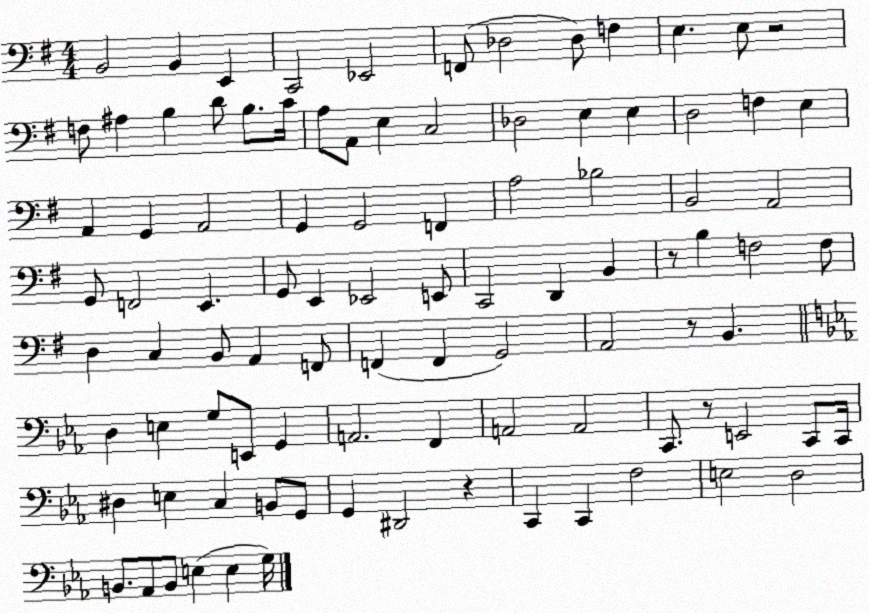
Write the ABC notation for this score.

X:1
T:
M:4/4
L:1/8
K:G clef=bass
B,,4 B,,2 E,,2 | C,,4 _E,,4 | (=F,, _D,4 _D,) =F,2 | E,3 E, z4 |
=F, ^A,2 B,2 D B,3/2 C/2 | A, A,, E,2 C,4 | _D,4 E,2 E,2 | D,4 =F,2 E,2 |
A,,2 G,,2 A,,4 | G,,2 G,,4 =F,,2 | A,4 _B,4 | B,,4 A,,4 |
G,, =F,,4 E,,3 | G,, E,,2 _E,,4 =E,, | C,,4 D,,2 B,,2 | z B,2 =F,4 =F, |
D,2 C,2 B,, A,,2 =F,, | (=F,,2 =F,,2 G,,4) | A,,4 z B,,3 ||
K:Cm clef=bass
D,2 =E,2 G, =E,, G,,2 | =A,,6 F,,2 | =A,,4 =A,,4 | C,,3/2 z =E,,4 C,, C,,/2 |
^D,2 =E,2 C,2 =B,, G,, | G,,2 ^D,,4 z2 | C,,2 C,,2 F,4 | =E,4 D,4 |
=B,,3/2 A,, =B,, (=E,2 =E,2 G,/2) |]